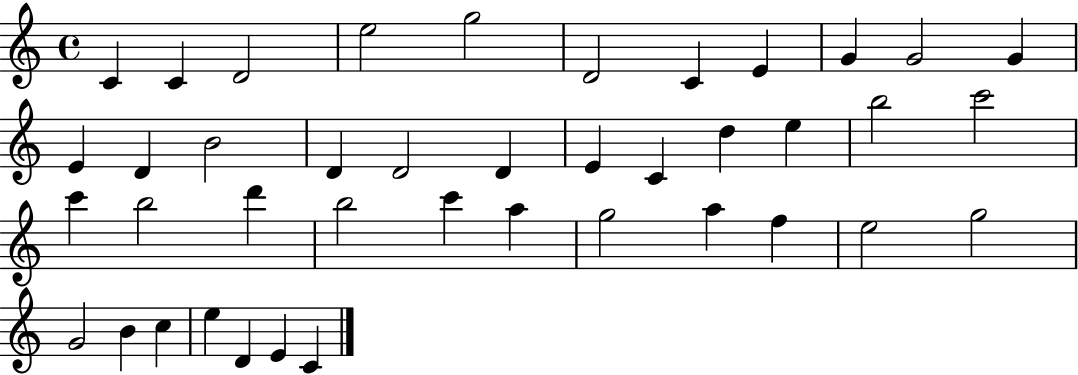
C4/q C4/q D4/h E5/h G5/h D4/h C4/q E4/q G4/q G4/h G4/q E4/q D4/q B4/h D4/q D4/h D4/q E4/q C4/q D5/q E5/q B5/h C6/h C6/q B5/h D6/q B5/h C6/q A5/q G5/h A5/q F5/q E5/h G5/h G4/h B4/q C5/q E5/q D4/q E4/q C4/q